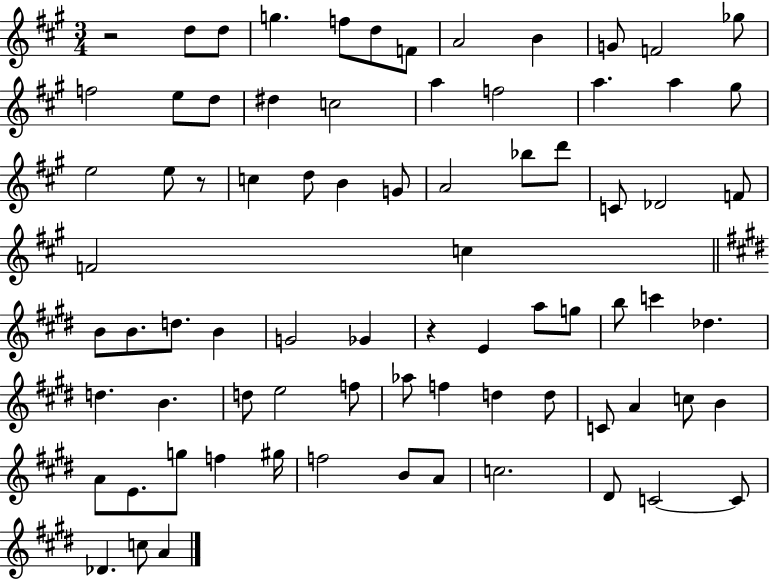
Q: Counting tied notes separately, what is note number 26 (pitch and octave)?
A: B4